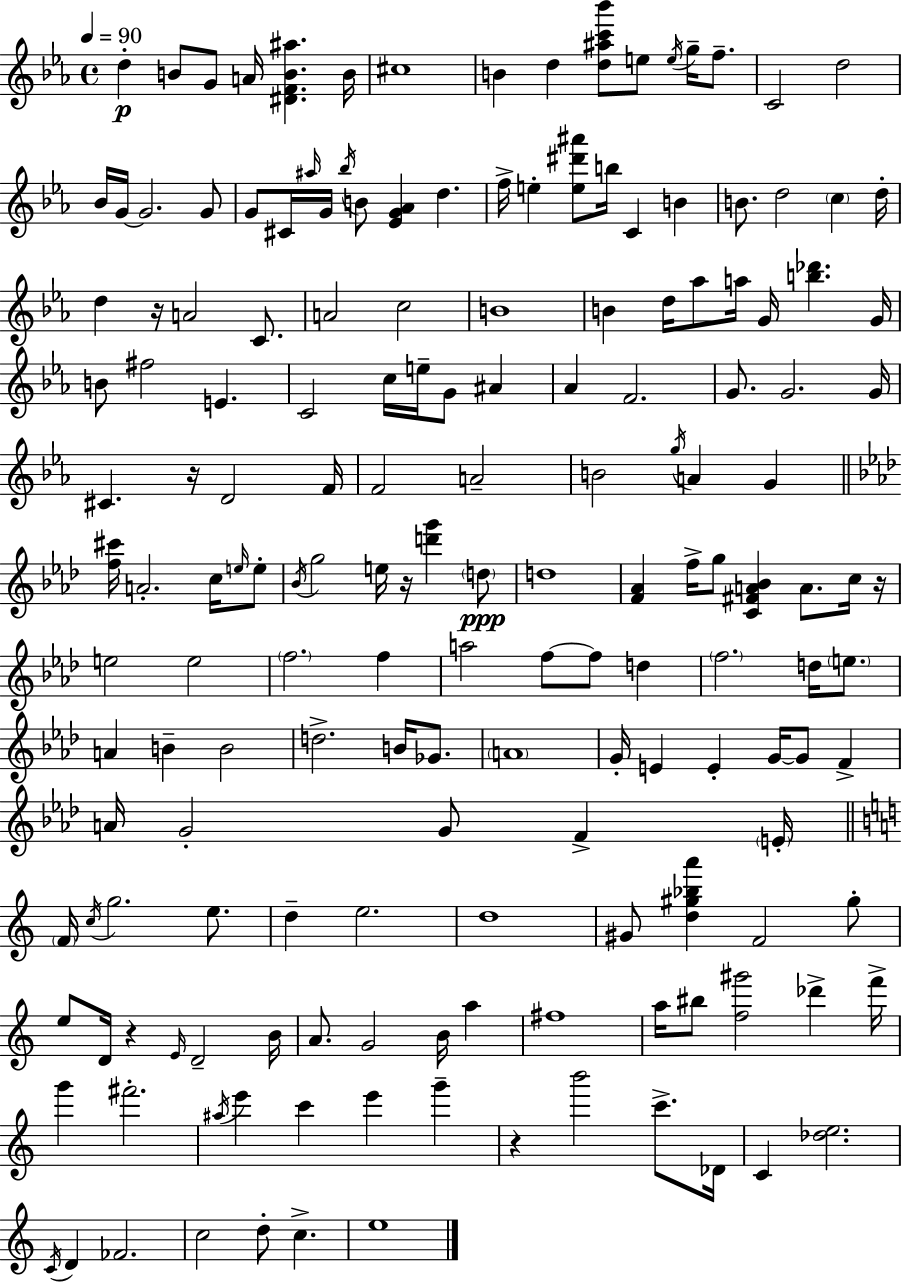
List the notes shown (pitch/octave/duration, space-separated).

D5/q B4/e G4/e A4/s [D#4,F4,B4,A#5]/q. B4/s C#5/w B4/q D5/q [D5,A#5,C6,Bb6]/e E5/e {E5/s} G5/s F5/e. C4/h D5/h Bb4/s G4/s G4/h. G4/e G4/e C#4/s {A#5/s} G4/s {Bb5/s} B4/e [Eb4,G4,Ab4]/q D5/q. F5/s E5/q [E5,D#6,A#6]/e B5/s C4/q B4/q B4/e. D5/h C5/q D5/s D5/q R/s A4/h C4/e. A4/h C5/h B4/w B4/q D5/s Ab5/e A5/s G4/s [B5,Db6]/q. G4/s B4/e F#5/h E4/q. C4/h C5/s E5/s G4/e A#4/q Ab4/q F4/h. G4/e. G4/h. G4/s C#4/q. R/s D4/h F4/s F4/h A4/h B4/h {G5/s} A4/q G4/q [F5,C#6]/s A4/h. C5/s {E5/s} E5/e {Bb4/s} G5/h E5/s R/s [D6,G6]/q D5/e D5/w [F4,Ab4]/q F5/s G5/e [C4,F#4,A4,Bb4]/q A4/e. C5/s R/s E5/h E5/h F5/h. F5/q A5/h F5/e F5/e D5/q F5/h. D5/s E5/e. A4/q B4/q B4/h D5/h. B4/s Gb4/e. A4/w G4/s E4/q E4/q G4/s G4/e F4/q A4/s G4/h G4/e F4/q E4/s F4/s {C5/s} G5/h. E5/e. D5/q E5/h. D5/w G#4/e [D5,G#5,Bb5,A6]/q F4/h G#5/e E5/e D4/s R/q {E4/s} D4/h B4/s A4/e. G4/h B4/s A5/q F#5/w A5/s B#5/e [F5,G#6]/h Db6/q F6/s G6/q F#6/h. {A#5/s} E6/q C6/q E6/q G6/q R/q B6/h C6/e. Db4/s C4/q [Db5,E5]/h. {C4/s} D4/q Fb4/h. C5/h D5/e C5/q. E5/w